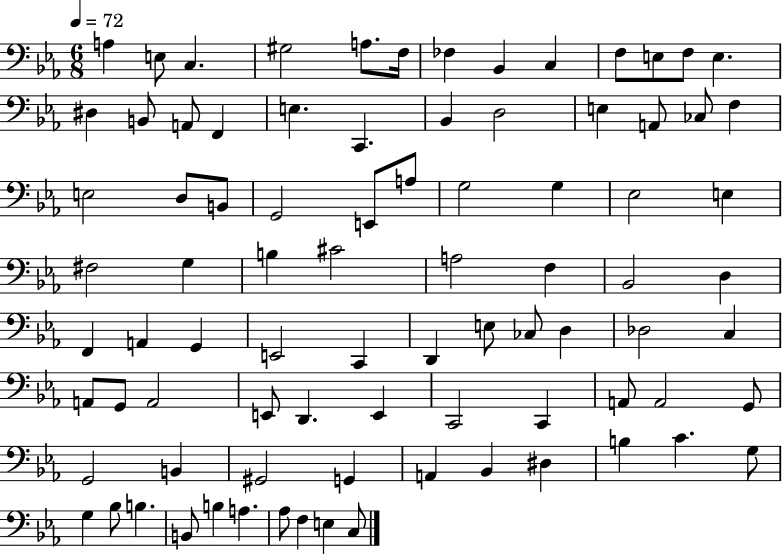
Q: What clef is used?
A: bass